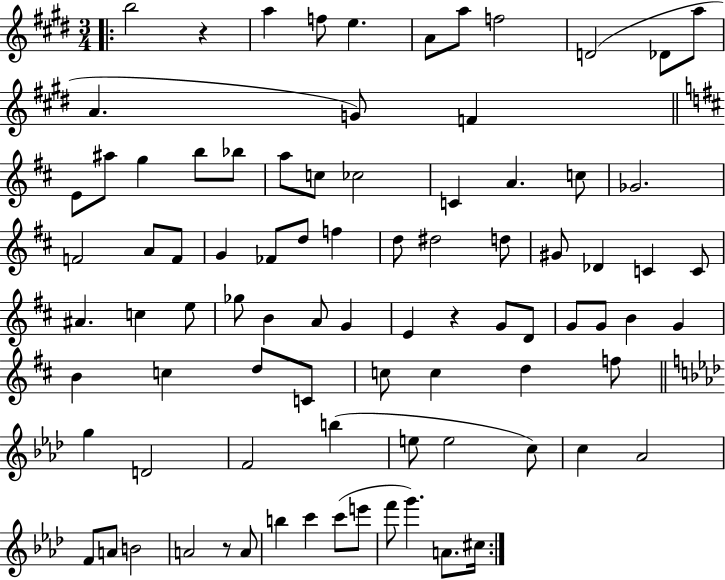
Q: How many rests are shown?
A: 3